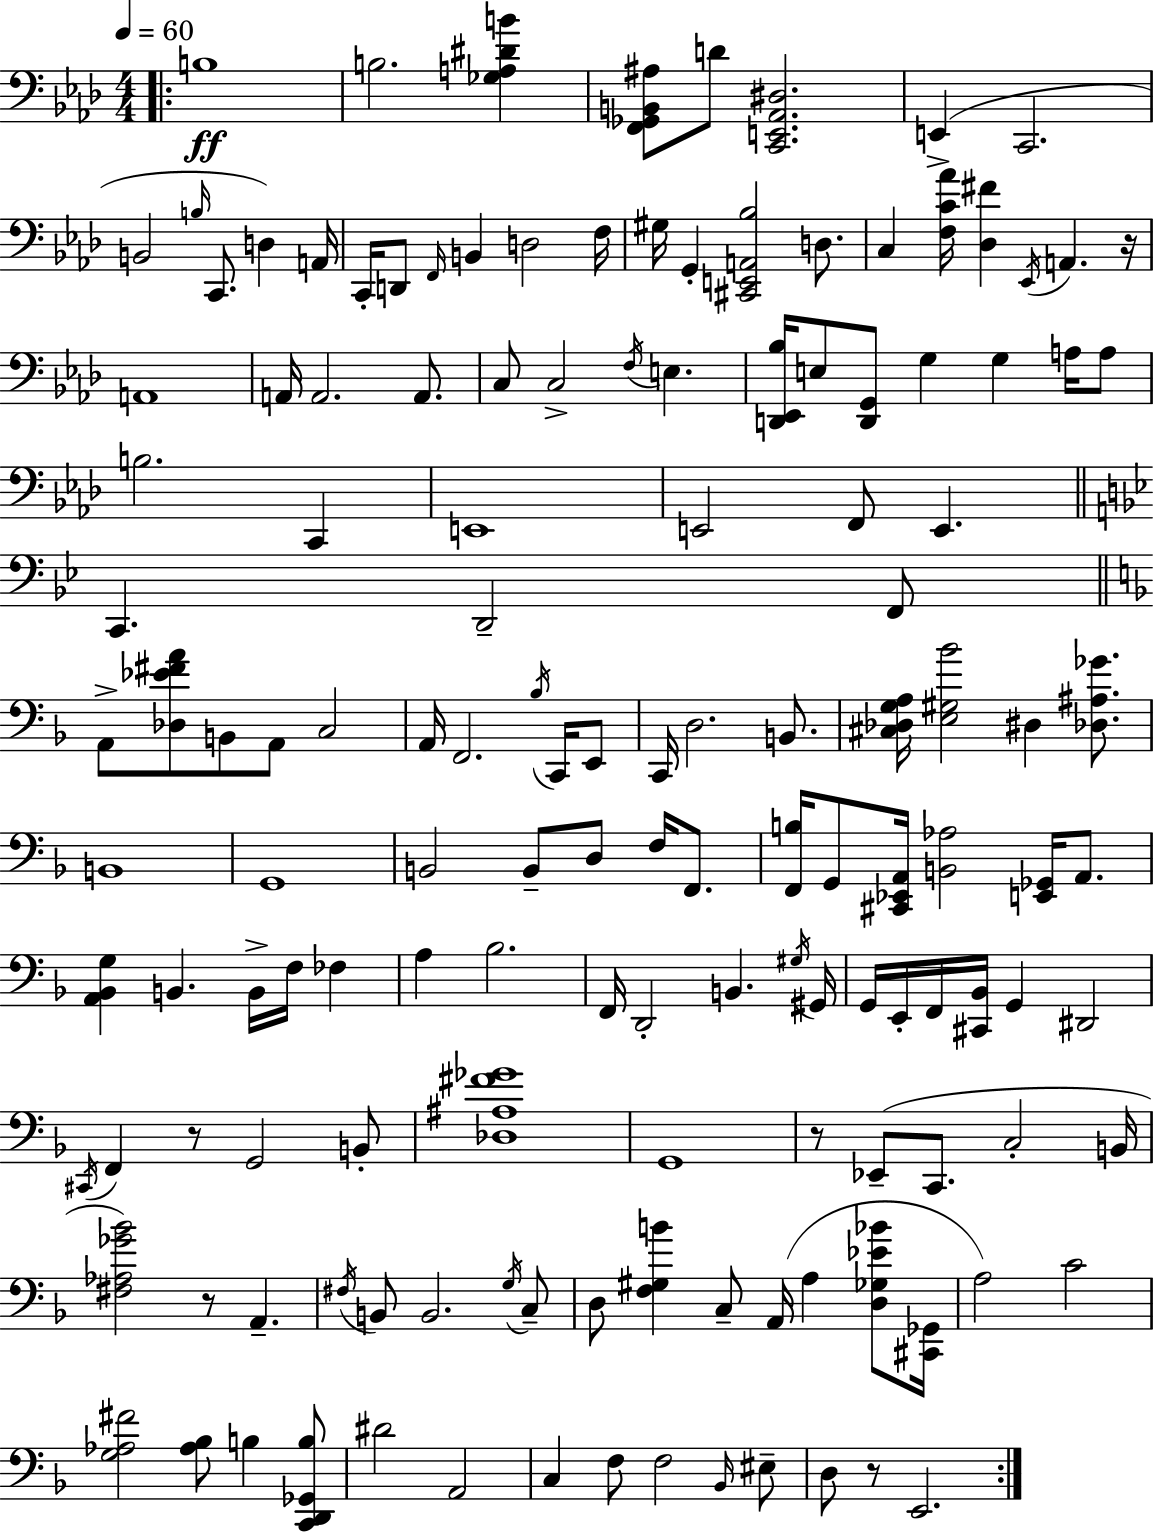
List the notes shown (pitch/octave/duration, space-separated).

B3/w B3/h. [Gb3,A3,D#4,B4]/q [F2,Gb2,B2,A#3]/e D4/e [C2,E2,Ab2,D#3]/h. E2/q C2/h. B2/h {B3/s} C2/e. D3/q A2/s C2/s D2/e {F2/s} B2/q D3/h F3/s G#3/s G2/q [C#2,E2,A2,Bb3]/h D3/e. C3/q [F3,C4,Ab4]/s [Db3,F#4]/q {Eb2/s} A2/q. R/s A2/w A2/s A2/h. A2/e. C3/e C3/h {F3/s} E3/q. [D2,Eb2,Bb3]/s E3/e [D2,G2]/e G3/q G3/q A3/s A3/e B3/h. C2/q E2/w E2/h F2/e E2/q. C2/q. D2/h F2/e A2/e [Db3,Eb4,F#4,A4]/e B2/e A2/e C3/h A2/s F2/h. {Bb3/s} C2/s E2/e C2/s D3/h. B2/e. [C#3,Db3,G3,A3]/s [E3,G#3,Bb4]/h D#3/q [Db3,A#3,Gb4]/e. B2/w G2/w B2/h B2/e D3/e F3/s F2/e. [F2,B3]/s G2/e [C#2,Eb2,A2]/s [B2,Ab3]/h [E2,Gb2]/s A2/e. [A2,Bb2,G3]/q B2/q. B2/s F3/s Fb3/q A3/q Bb3/h. F2/s D2/h B2/q. {G#3/s} G#2/s G2/s E2/s F2/s [C#2,Bb2]/s G2/q D#2/h {C#2/s} F2/q R/e G2/h B2/e [Db3,A#3,F#4,Gb4]/w G2/w R/e Eb2/e C2/e. C3/h B2/s [F#3,Ab3,Gb4,Bb4]/h R/e A2/q. {F#3/s} B2/e B2/h. {G3/s} C3/e D3/e [F3,G#3,B4]/q C3/e A2/s A3/q [D3,Gb3,Eb4,Bb4]/e [C#2,Gb2]/s A3/h C4/h [G3,Ab3,F#4]/h [Ab3,Bb3]/e B3/q [C2,D2,Gb2,B3]/e D#4/h A2/h C3/q F3/e F3/h {Bb2/s} E#3/e D3/e R/e E2/h.